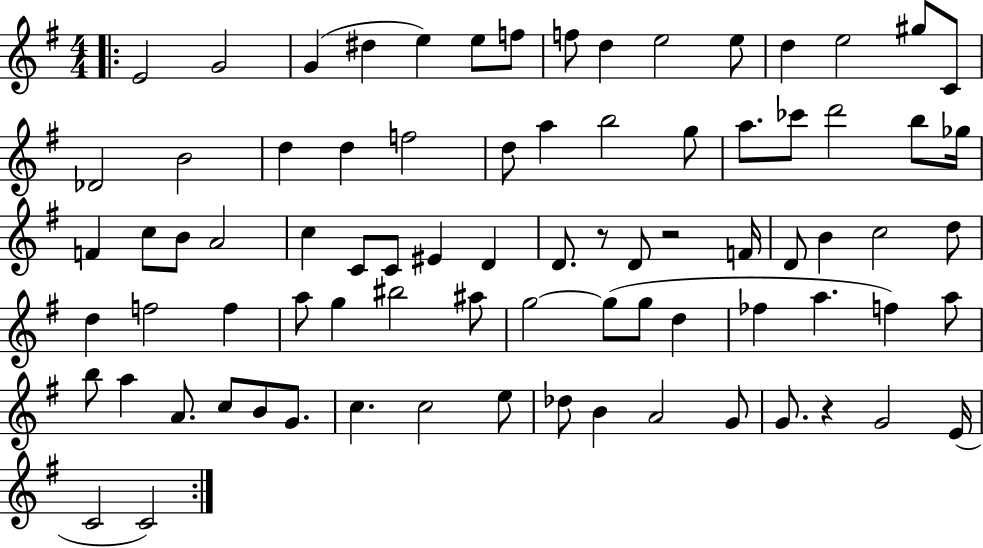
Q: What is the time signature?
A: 4/4